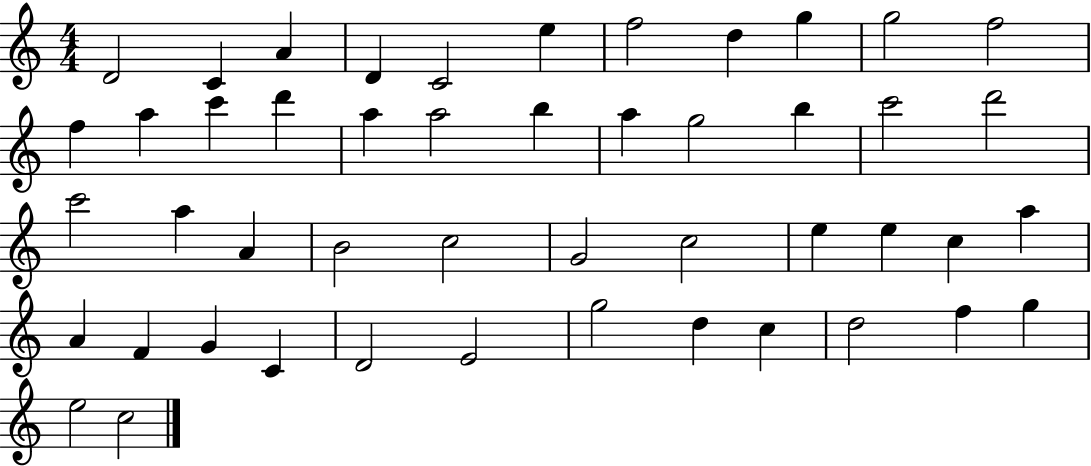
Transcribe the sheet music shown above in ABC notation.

X:1
T:
M:4/4
L:1/8
K:C
D4 C2 A2 | D2 C4 e2 | f4 d2 g2 | g4 f4 |
f2 a2 c'2 d'2 | a2 a4 b2 | a2 g4 b2 | c'4 d'4 |
c'4 a2 A2 | B4 c4 | G4 c4 | e2 e2 c2 a2 |
A2 F2 G2 C2 | D4 E4 | g4 d2 c2 | d4 f2 g2 |
e4 c4 |]